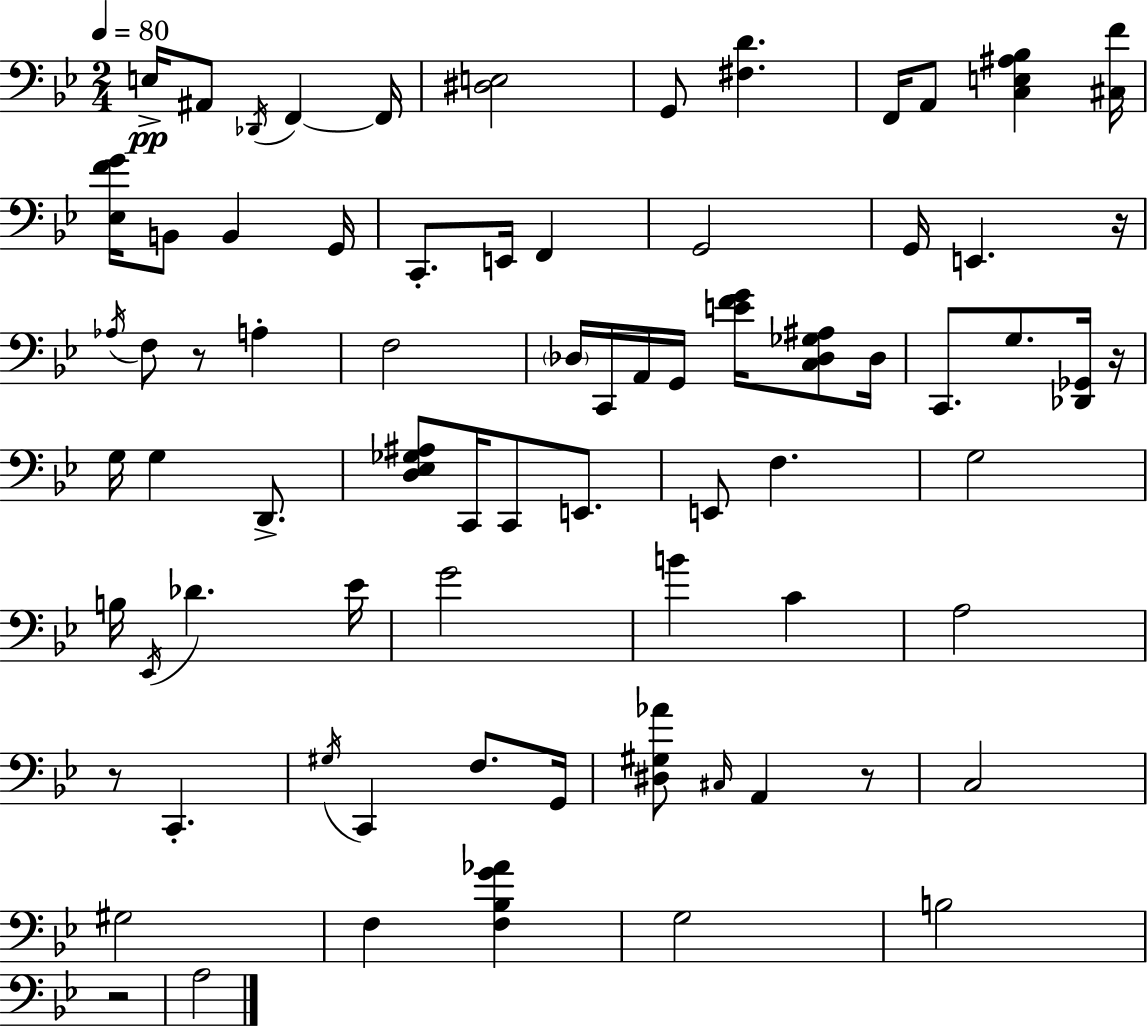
X:1
T:
M:2/4
L:1/8
Q:1/4=80
K:Bb clef=bass
!pp!!accent!=E,/2 ^A,, {/_D,,/2} F,,2- F,,/2 | [^D,=E,]4 | G,, [^F,D]3 | F,,/2 A,, [C,=E,^A,B,]2 [^C,F]/2 |
[E,FG]/2 =B,, =B,,2 G,,/2 | .C,,3/2 =E,,/2 F,,2 | G,,4 | G,,/2 =E,,3 z/2 |
{/_A,/2} F, z .=A,2 | F,4 | _D,/2 C,,/2 A,,/2 G,,/2 [=EFG]/2 [C,_D,_G,^A,] _D,/2 | C,,3/2 G,3/2 [_D,,_G,,]/2 z/2 |
G,/2 G,2 !accent!D,,3/2 | [D,E,_G,^A,] C,,/2 C,, =E,,3/2 | =E,, F,3 | G,4 |
=B,/2 {/E,,/2} _D3 E/2 | G4 | =B2 C2 | A,4 |
z .C,,3 | {/^G,/2} C,,2 F,3/2 =G,,/2 | [^D,^G,_A] {^C,/2} =A,,2 z | C,4 |
^G,4 | F,2 [F,B,G_A]2 | G,4 | =B,4 |
z4 | A,4 |]